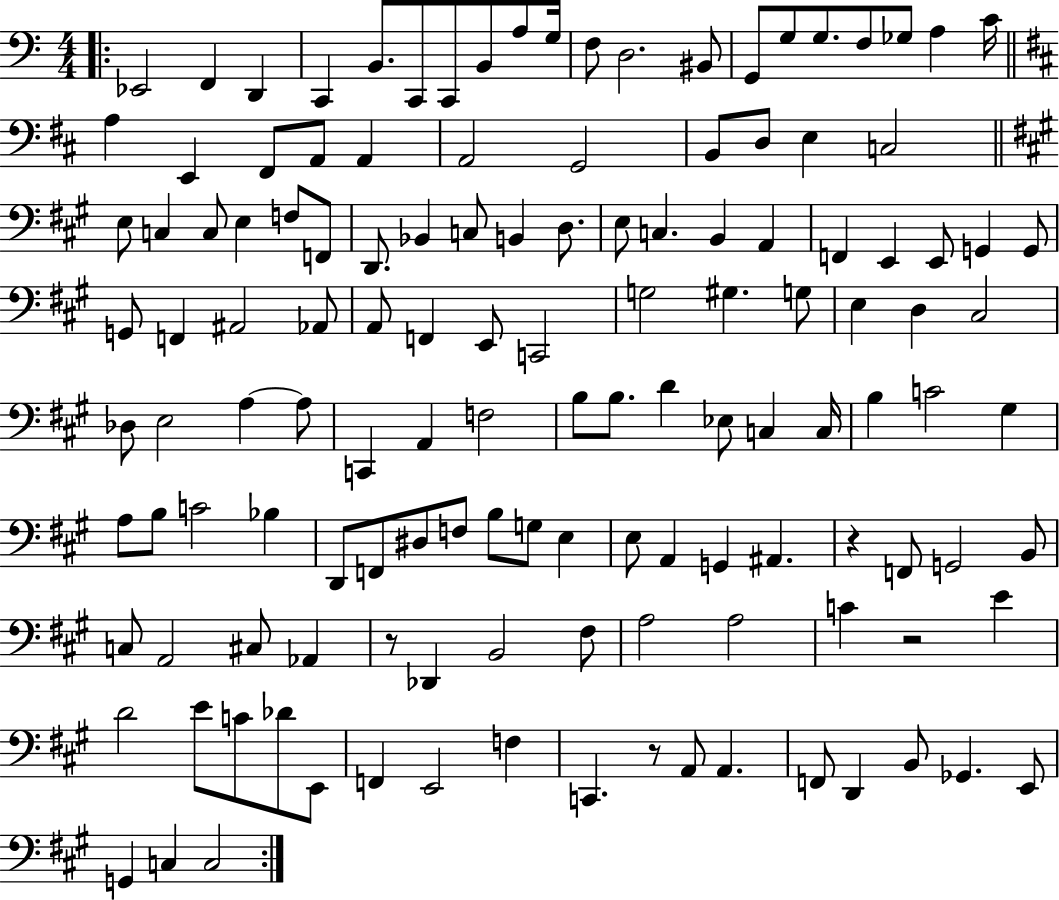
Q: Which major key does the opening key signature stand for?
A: C major